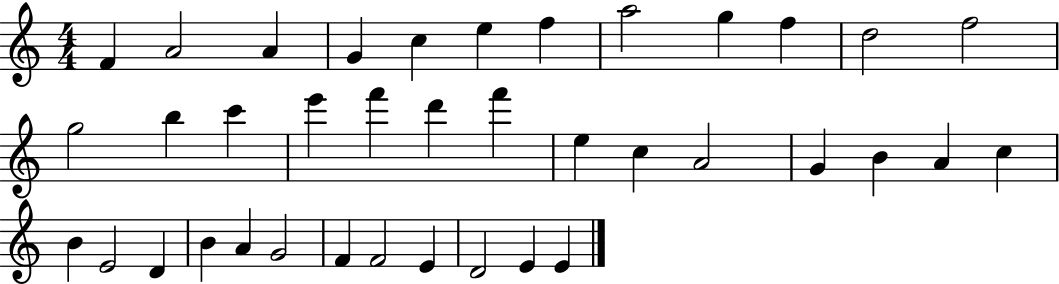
{
  \clef treble
  \numericTimeSignature
  \time 4/4
  \key c \major
  f'4 a'2 a'4 | g'4 c''4 e''4 f''4 | a''2 g''4 f''4 | d''2 f''2 | \break g''2 b''4 c'''4 | e'''4 f'''4 d'''4 f'''4 | e''4 c''4 a'2 | g'4 b'4 a'4 c''4 | \break b'4 e'2 d'4 | b'4 a'4 g'2 | f'4 f'2 e'4 | d'2 e'4 e'4 | \break \bar "|."
}